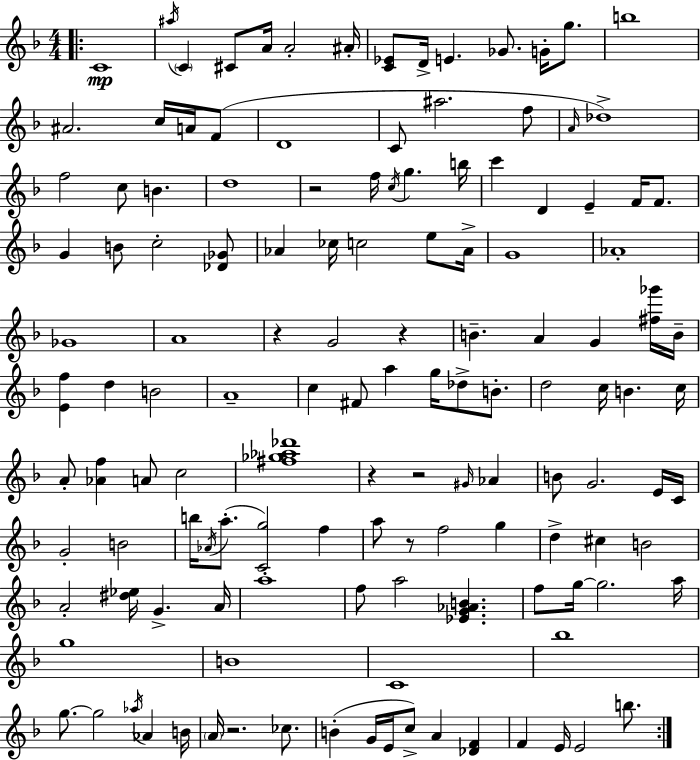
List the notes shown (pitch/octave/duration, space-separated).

C4/w {A#5/s} C4/q C#4/e A4/s A4/h A#4/s [C4,Eb4]/e D4/s E4/q. Gb4/e. G4/s G5/e. B5/w A#4/h. C5/s A4/s F4/e D4/w C4/e A#5/h. F5/e {A4/s} Db5/w F5/h C5/e B4/q. D5/w R/h F5/s {C5/s} G5/q. B5/s C6/q D4/q E4/q F4/s F4/e. G4/q B4/e C5/h [Db4,Gb4]/e Ab4/q Cb5/s C5/h E5/e Ab4/s G4/w Ab4/w Gb4/w A4/w R/q G4/h R/q B4/q. A4/q G4/q [F#5,Gb6]/s B4/s [E4,F5]/q D5/q B4/h A4/w C5/q F#4/e A5/q G5/s Db5/e B4/e. D5/h C5/s B4/q. C5/s A4/e [Ab4,F5]/q A4/e C5/h [F#5,Gb5,Ab5,Db6]/w R/q R/h {G#4/s} Ab4/q B4/e G4/h. E4/s C4/s G4/h B4/h B5/s {Ab4/s} A5/e. [C4,G5]/h F5/q A5/e R/e F5/h G5/q D5/q C#5/q B4/h A4/h [D#5,Eb5]/s G4/q. A4/s A5/w F5/e A5/h [Eb4,G4,Ab4,B4]/q. F5/e G5/s G5/h. A5/s G5/w B4/w C4/w Bb5/w G5/e. G5/h {Ab5/s} Ab4/q B4/s A4/s R/h. Cb5/e. B4/q G4/s E4/s C5/e A4/q [Db4,F4]/q F4/q E4/s E4/h B5/e.